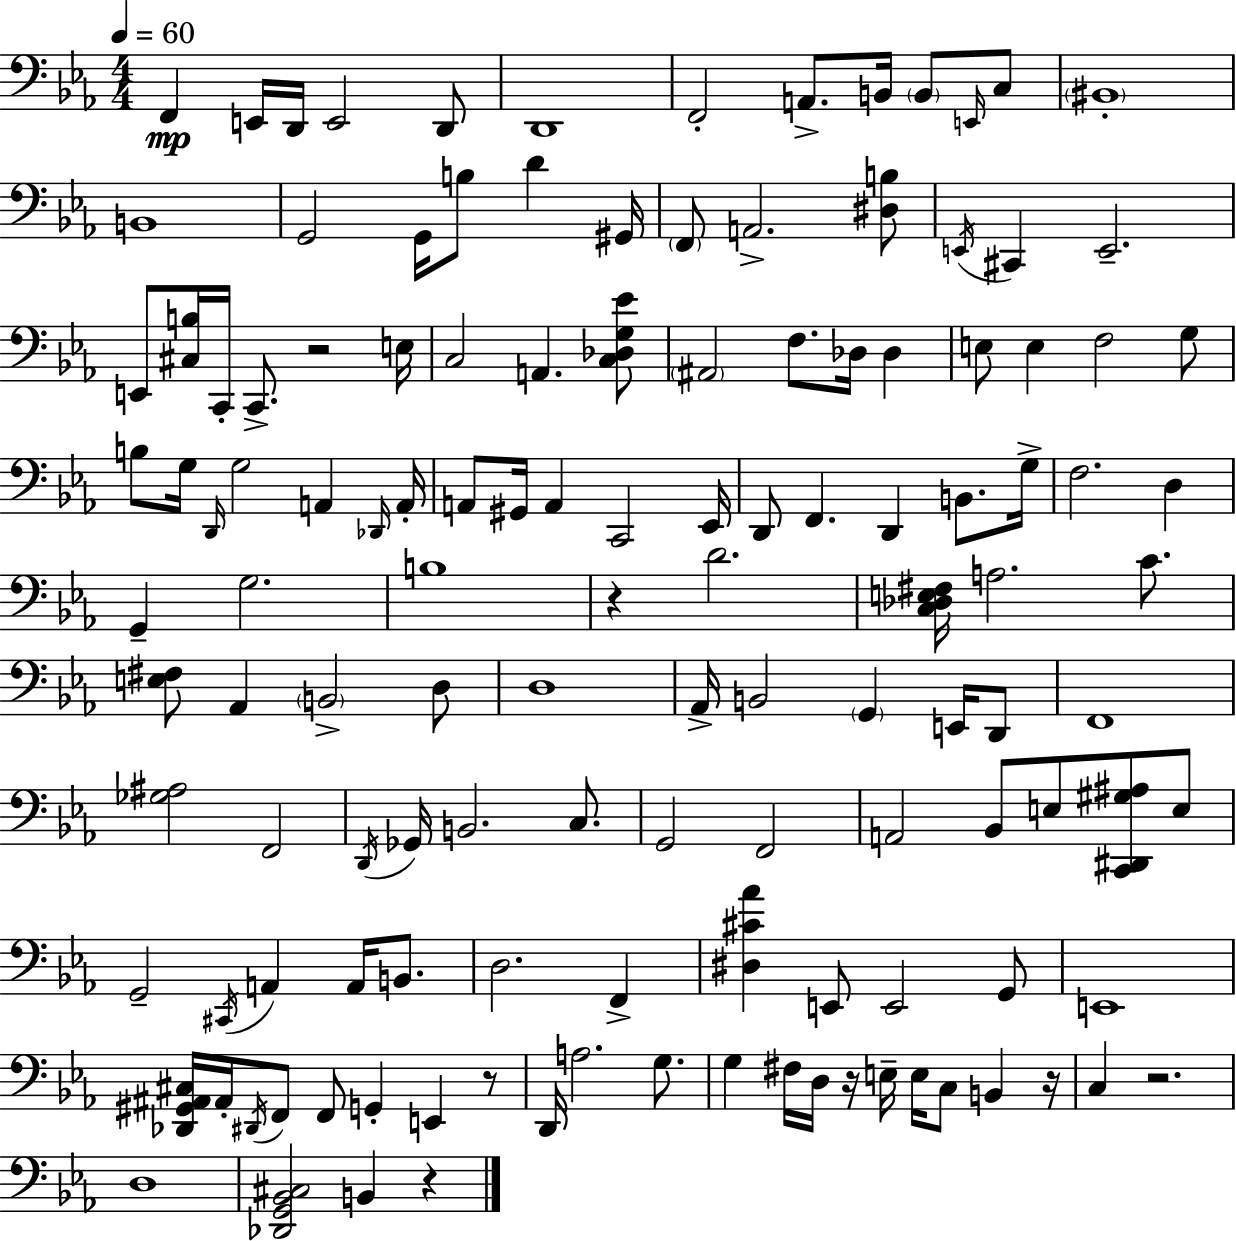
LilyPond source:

{
  \clef bass
  \numericTimeSignature
  \time 4/4
  \key c \minor
  \tempo 4 = 60
  f,4\mp e,16 d,16 e,2 d,8 | d,1 | f,2-. a,8.-> b,16 \parenthesize b,8 \grace { e,16 } c8 | \parenthesize bis,1-. | \break b,1 | g,2 g,16 b8 d'4 gis,16 | \parenthesize f,8 a,2.-> <dis b>8 | \acciaccatura { e,16 } cis,4 e,2.-- | \break e,8 <cis b>16 c,16-. c,8.-> r2 e16 | c2 a,4. <c des g ees'>8 | \parenthesize ais,2 f8. des16 des4 | e8 e4 f2 g8 | \break b8 g16 \grace { d,16 } g2 a,4 \grace { des,16 } a,16-. | a,8 gis,16 a,4 c,2 ees,16 | d,8 f,4. d,4 b,8. g16-> | f2. d4 | \break g,4-- g2. | b1 | r4 d'2. | <c des e fis>16 a2. c'8. | \break <e fis>8 aes,4 \parenthesize b,2-> d8 | d1 | aes,16-> b,2 \parenthesize g,4 e,16 d,8 | f,1 | \break <ges ais>2 f,2 | \acciaccatura { d,16 } ges,16 b,2. c8. | g,2 f,2 | a,2 bes,8 e8 <c, dis, gis ais>8 e8 | \break g,2-- \acciaccatura { cis,16 } a,4 a,16 b,8. | d2. f,4-> | <dis cis' aes'>4 e,8 e,2 g,8 | e,1 | \break <des, gis, ais, cis>16 ais,16-. \acciaccatura { dis,16 } f,8 f,8 g,4-. e,4 r8 | d,16 a2. g8. | g4 fis16 d16 r16 e16-- e16 c8 b,4 r16 | c4 r2. | \break d1 | <des, g, bes, cis>2 b,4 r4 | \bar "|."
}